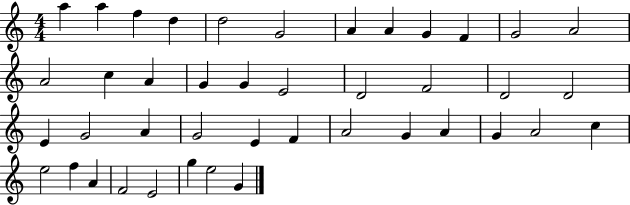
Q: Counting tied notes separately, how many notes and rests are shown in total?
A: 42